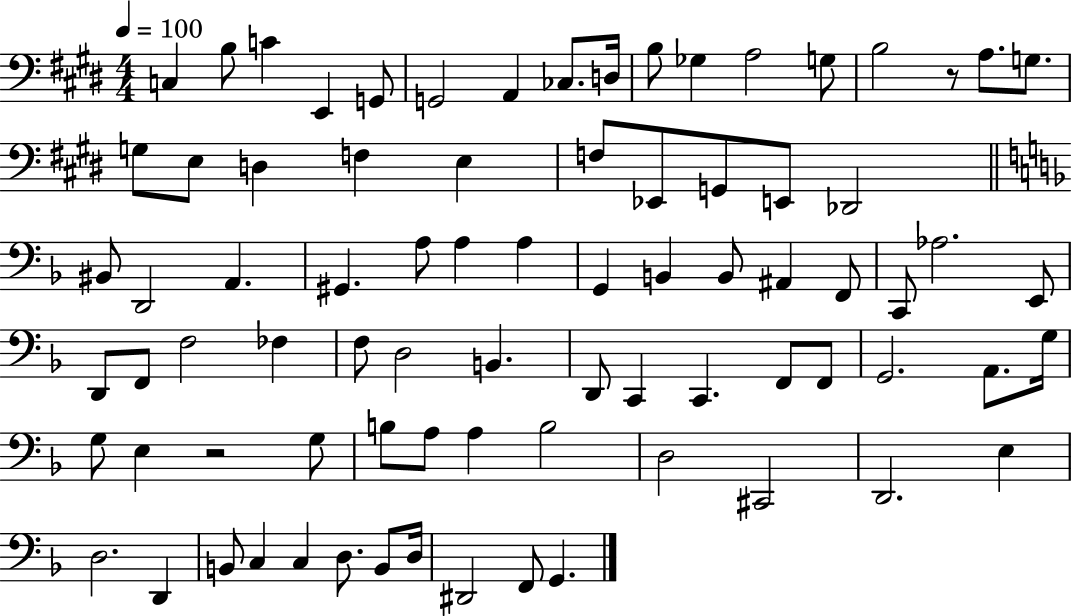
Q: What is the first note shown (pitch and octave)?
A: C3